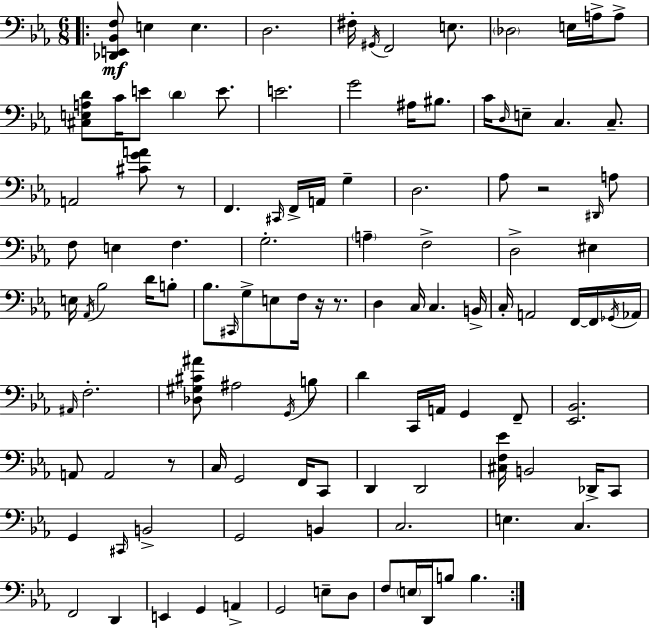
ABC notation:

X:1
T:
M:6/8
L:1/8
K:Cm clef=bass
|: !mf![_D,,=E,,B,,F,] =E,2 =E,3 | D,6 | .^F,/2 {/^G,,/2} =F,,4 =E,3/2 | _D,4 =E,/2 !accent!=A,/2 !accent!=A, |
[^C,=E,=A,D] =C/2 =E D2 =E3/2 | =E6 | G4 ^A,/2 ^B,3/2 | C/2 {D,/2} !tenuto!=E, C,3 !tenuto!C,3/2 |
=A,,4 [^CG=A] z | F,,3 {^C,,/2} !accent!F,,/2 =A,,/2 !tenuto!G,2 | D,6 | A, z4 {^D,,/2} =A, |
F, =E,2 F,3 | .G,6 | !tenuto!=A,2 !accent!F,4 | !accent!D,4 ^E,2 |
=E,/2 {/A,,/2} B,4 D/2 .=B, | B,3/2 {^C,,/2} !accent!G, =E, F,/2 z/2 z3/2 | D,2 C,/2 C,3 !accent!=B,,/2 | .C,/2 =A,,4 F,,/2- F,,/2 {/_G,,/2} _A,,/2 |
{^A,,/2} .F,6 | [_D,^G,^C^A] ^A,4 {/=G,,/2} =B, | D2 C,,/2 =A,,/2 G,,2 !tenuto!F,, | [E,,B,,]6 |
=A,, =A,,4 z | C,/2 G,,4 F,,/2 C,, | D,,2 D,,4 | [^C,F,E]/2 =B,,4 !accent!_D,,/2 =C,, |
G,,2 {^C,,/2} !accent!=B,,4 | G,,4 =B,,2 | C,6 | =E,3 C,3 |
F,,4 D,,2 | =E,,2 G,,2 !accent!=A,,2 | G,,4 !tenuto!=E, D, | F, =E,/2 D,,/2 =B, =B,3 :|